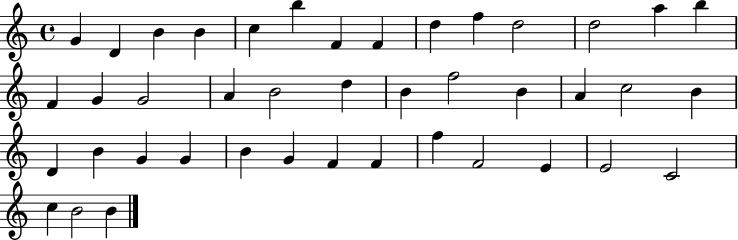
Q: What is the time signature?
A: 4/4